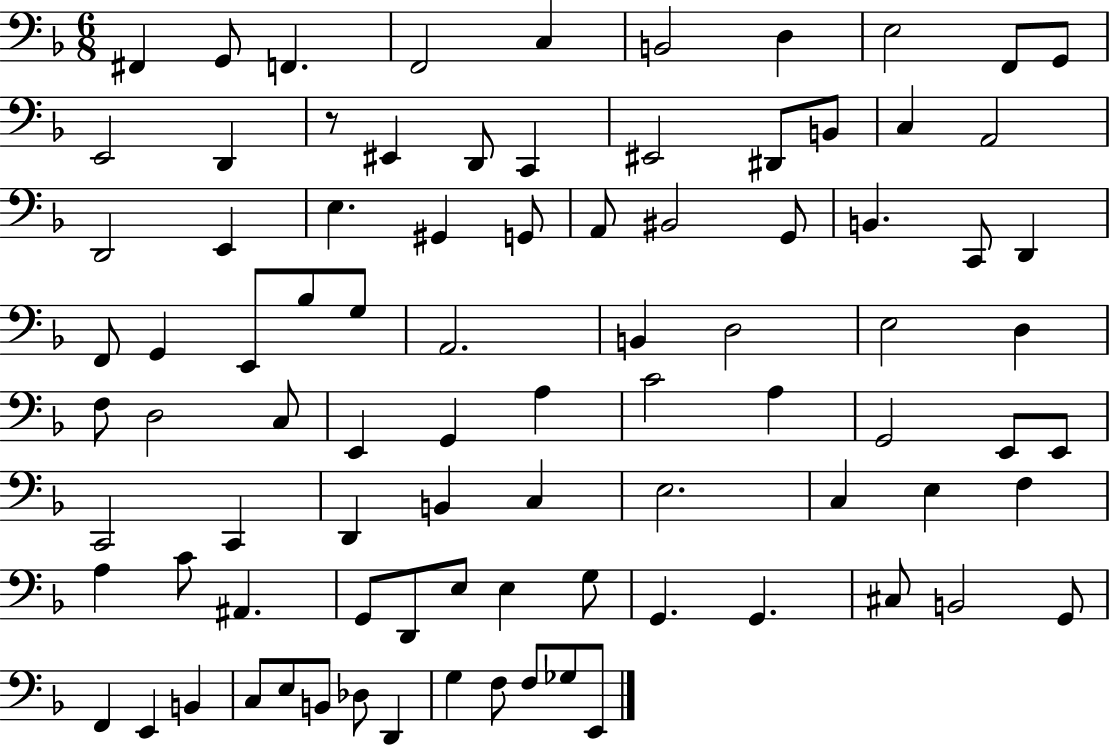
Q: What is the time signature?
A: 6/8